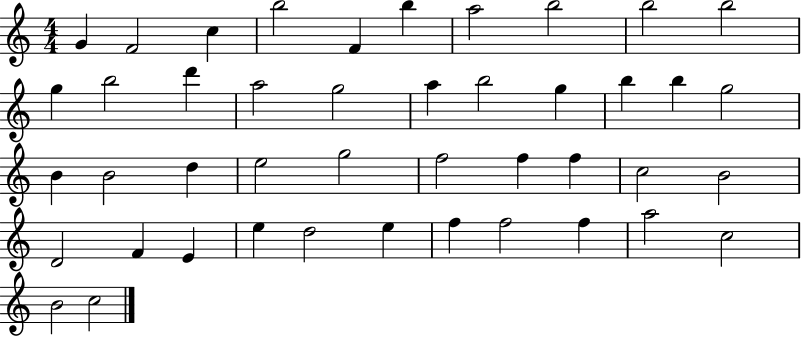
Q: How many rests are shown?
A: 0